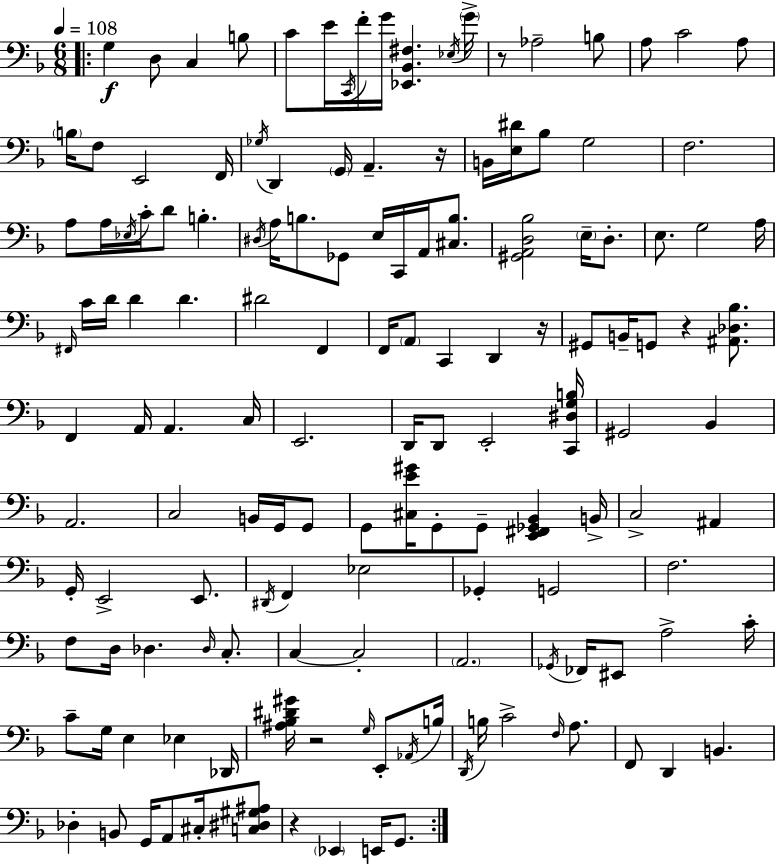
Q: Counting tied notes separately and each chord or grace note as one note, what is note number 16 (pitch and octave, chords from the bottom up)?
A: C4